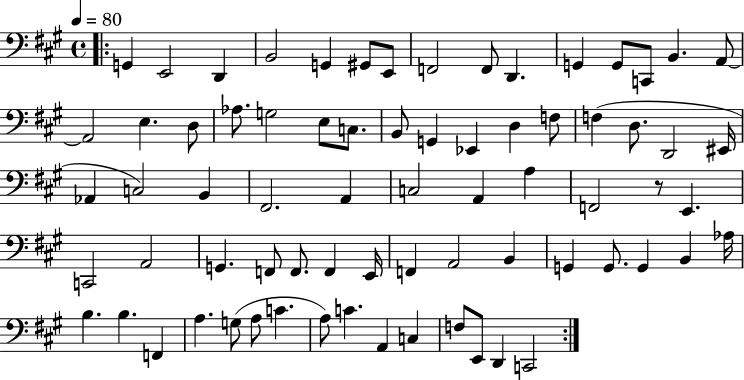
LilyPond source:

{
  \clef bass
  \time 4/4
  \defaultTimeSignature
  \key a \major
  \tempo 4 = 80
  \repeat volta 2 { \bar ".|:" g,4 e,2 d,4 | b,2 g,4 gis,8 e,8 | f,2 f,8 d,4. | g,4 g,8 c,8 b,4. a,8~ | \break a,2 e4. d8 | aes8. g2 e8 c8. | b,8 g,4 ees,4 d4 f8 | f4( d8. d,2 eis,16 | \break aes,4 c2) b,4 | fis,2. a,4 | c2 a,4 a4 | f,2 r8 e,4. | \break c,2 a,2 | g,4. f,8 f,8. f,4 e,16 | f,4 a,2 b,4 | g,4 g,8. g,4 b,4 aes16 | \break b4. b4. f,4 | a4. g8( a8 c'4. | a8) c'4. a,4 c4 | f8 e,8 d,4 c,2 | \break }
}